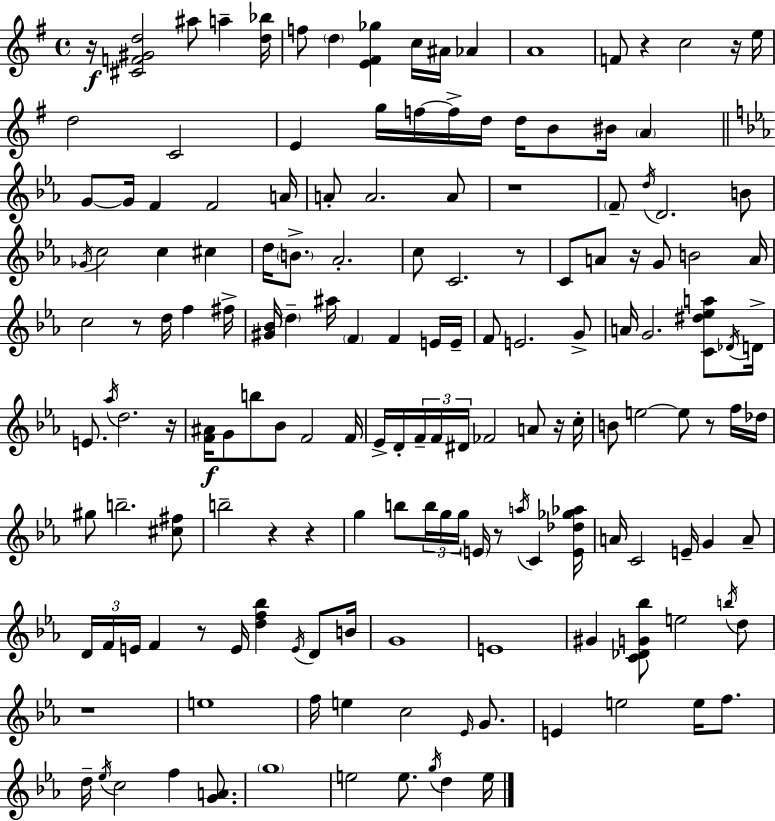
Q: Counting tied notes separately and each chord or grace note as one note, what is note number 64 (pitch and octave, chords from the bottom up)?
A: E4